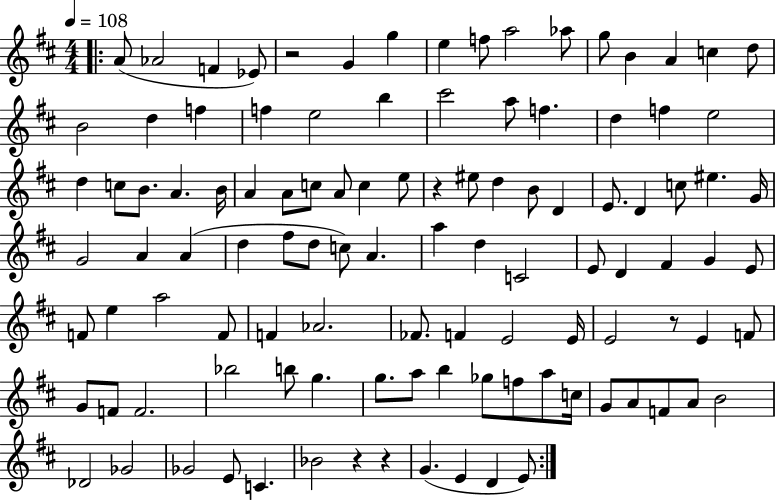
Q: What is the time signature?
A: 4/4